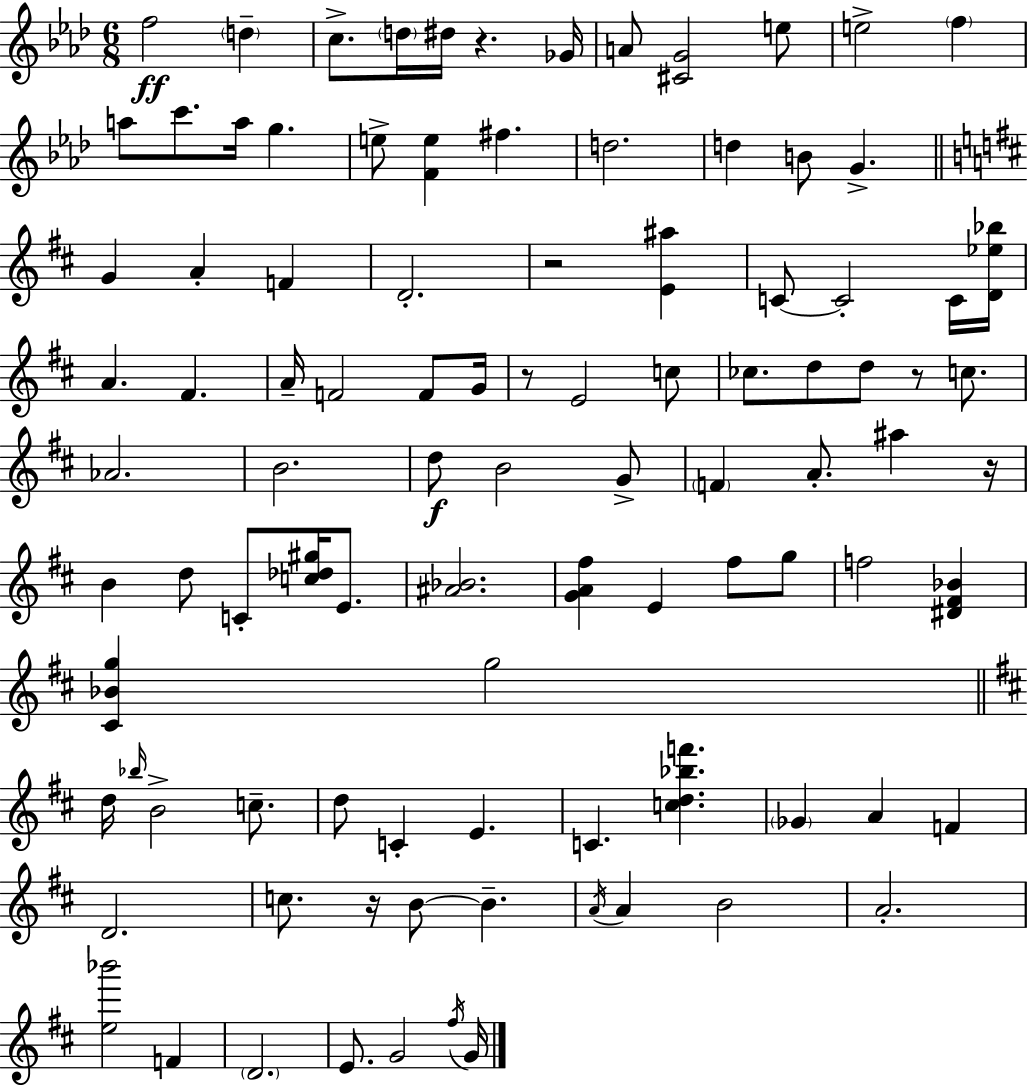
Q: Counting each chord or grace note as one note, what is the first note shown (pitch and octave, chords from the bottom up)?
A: F5